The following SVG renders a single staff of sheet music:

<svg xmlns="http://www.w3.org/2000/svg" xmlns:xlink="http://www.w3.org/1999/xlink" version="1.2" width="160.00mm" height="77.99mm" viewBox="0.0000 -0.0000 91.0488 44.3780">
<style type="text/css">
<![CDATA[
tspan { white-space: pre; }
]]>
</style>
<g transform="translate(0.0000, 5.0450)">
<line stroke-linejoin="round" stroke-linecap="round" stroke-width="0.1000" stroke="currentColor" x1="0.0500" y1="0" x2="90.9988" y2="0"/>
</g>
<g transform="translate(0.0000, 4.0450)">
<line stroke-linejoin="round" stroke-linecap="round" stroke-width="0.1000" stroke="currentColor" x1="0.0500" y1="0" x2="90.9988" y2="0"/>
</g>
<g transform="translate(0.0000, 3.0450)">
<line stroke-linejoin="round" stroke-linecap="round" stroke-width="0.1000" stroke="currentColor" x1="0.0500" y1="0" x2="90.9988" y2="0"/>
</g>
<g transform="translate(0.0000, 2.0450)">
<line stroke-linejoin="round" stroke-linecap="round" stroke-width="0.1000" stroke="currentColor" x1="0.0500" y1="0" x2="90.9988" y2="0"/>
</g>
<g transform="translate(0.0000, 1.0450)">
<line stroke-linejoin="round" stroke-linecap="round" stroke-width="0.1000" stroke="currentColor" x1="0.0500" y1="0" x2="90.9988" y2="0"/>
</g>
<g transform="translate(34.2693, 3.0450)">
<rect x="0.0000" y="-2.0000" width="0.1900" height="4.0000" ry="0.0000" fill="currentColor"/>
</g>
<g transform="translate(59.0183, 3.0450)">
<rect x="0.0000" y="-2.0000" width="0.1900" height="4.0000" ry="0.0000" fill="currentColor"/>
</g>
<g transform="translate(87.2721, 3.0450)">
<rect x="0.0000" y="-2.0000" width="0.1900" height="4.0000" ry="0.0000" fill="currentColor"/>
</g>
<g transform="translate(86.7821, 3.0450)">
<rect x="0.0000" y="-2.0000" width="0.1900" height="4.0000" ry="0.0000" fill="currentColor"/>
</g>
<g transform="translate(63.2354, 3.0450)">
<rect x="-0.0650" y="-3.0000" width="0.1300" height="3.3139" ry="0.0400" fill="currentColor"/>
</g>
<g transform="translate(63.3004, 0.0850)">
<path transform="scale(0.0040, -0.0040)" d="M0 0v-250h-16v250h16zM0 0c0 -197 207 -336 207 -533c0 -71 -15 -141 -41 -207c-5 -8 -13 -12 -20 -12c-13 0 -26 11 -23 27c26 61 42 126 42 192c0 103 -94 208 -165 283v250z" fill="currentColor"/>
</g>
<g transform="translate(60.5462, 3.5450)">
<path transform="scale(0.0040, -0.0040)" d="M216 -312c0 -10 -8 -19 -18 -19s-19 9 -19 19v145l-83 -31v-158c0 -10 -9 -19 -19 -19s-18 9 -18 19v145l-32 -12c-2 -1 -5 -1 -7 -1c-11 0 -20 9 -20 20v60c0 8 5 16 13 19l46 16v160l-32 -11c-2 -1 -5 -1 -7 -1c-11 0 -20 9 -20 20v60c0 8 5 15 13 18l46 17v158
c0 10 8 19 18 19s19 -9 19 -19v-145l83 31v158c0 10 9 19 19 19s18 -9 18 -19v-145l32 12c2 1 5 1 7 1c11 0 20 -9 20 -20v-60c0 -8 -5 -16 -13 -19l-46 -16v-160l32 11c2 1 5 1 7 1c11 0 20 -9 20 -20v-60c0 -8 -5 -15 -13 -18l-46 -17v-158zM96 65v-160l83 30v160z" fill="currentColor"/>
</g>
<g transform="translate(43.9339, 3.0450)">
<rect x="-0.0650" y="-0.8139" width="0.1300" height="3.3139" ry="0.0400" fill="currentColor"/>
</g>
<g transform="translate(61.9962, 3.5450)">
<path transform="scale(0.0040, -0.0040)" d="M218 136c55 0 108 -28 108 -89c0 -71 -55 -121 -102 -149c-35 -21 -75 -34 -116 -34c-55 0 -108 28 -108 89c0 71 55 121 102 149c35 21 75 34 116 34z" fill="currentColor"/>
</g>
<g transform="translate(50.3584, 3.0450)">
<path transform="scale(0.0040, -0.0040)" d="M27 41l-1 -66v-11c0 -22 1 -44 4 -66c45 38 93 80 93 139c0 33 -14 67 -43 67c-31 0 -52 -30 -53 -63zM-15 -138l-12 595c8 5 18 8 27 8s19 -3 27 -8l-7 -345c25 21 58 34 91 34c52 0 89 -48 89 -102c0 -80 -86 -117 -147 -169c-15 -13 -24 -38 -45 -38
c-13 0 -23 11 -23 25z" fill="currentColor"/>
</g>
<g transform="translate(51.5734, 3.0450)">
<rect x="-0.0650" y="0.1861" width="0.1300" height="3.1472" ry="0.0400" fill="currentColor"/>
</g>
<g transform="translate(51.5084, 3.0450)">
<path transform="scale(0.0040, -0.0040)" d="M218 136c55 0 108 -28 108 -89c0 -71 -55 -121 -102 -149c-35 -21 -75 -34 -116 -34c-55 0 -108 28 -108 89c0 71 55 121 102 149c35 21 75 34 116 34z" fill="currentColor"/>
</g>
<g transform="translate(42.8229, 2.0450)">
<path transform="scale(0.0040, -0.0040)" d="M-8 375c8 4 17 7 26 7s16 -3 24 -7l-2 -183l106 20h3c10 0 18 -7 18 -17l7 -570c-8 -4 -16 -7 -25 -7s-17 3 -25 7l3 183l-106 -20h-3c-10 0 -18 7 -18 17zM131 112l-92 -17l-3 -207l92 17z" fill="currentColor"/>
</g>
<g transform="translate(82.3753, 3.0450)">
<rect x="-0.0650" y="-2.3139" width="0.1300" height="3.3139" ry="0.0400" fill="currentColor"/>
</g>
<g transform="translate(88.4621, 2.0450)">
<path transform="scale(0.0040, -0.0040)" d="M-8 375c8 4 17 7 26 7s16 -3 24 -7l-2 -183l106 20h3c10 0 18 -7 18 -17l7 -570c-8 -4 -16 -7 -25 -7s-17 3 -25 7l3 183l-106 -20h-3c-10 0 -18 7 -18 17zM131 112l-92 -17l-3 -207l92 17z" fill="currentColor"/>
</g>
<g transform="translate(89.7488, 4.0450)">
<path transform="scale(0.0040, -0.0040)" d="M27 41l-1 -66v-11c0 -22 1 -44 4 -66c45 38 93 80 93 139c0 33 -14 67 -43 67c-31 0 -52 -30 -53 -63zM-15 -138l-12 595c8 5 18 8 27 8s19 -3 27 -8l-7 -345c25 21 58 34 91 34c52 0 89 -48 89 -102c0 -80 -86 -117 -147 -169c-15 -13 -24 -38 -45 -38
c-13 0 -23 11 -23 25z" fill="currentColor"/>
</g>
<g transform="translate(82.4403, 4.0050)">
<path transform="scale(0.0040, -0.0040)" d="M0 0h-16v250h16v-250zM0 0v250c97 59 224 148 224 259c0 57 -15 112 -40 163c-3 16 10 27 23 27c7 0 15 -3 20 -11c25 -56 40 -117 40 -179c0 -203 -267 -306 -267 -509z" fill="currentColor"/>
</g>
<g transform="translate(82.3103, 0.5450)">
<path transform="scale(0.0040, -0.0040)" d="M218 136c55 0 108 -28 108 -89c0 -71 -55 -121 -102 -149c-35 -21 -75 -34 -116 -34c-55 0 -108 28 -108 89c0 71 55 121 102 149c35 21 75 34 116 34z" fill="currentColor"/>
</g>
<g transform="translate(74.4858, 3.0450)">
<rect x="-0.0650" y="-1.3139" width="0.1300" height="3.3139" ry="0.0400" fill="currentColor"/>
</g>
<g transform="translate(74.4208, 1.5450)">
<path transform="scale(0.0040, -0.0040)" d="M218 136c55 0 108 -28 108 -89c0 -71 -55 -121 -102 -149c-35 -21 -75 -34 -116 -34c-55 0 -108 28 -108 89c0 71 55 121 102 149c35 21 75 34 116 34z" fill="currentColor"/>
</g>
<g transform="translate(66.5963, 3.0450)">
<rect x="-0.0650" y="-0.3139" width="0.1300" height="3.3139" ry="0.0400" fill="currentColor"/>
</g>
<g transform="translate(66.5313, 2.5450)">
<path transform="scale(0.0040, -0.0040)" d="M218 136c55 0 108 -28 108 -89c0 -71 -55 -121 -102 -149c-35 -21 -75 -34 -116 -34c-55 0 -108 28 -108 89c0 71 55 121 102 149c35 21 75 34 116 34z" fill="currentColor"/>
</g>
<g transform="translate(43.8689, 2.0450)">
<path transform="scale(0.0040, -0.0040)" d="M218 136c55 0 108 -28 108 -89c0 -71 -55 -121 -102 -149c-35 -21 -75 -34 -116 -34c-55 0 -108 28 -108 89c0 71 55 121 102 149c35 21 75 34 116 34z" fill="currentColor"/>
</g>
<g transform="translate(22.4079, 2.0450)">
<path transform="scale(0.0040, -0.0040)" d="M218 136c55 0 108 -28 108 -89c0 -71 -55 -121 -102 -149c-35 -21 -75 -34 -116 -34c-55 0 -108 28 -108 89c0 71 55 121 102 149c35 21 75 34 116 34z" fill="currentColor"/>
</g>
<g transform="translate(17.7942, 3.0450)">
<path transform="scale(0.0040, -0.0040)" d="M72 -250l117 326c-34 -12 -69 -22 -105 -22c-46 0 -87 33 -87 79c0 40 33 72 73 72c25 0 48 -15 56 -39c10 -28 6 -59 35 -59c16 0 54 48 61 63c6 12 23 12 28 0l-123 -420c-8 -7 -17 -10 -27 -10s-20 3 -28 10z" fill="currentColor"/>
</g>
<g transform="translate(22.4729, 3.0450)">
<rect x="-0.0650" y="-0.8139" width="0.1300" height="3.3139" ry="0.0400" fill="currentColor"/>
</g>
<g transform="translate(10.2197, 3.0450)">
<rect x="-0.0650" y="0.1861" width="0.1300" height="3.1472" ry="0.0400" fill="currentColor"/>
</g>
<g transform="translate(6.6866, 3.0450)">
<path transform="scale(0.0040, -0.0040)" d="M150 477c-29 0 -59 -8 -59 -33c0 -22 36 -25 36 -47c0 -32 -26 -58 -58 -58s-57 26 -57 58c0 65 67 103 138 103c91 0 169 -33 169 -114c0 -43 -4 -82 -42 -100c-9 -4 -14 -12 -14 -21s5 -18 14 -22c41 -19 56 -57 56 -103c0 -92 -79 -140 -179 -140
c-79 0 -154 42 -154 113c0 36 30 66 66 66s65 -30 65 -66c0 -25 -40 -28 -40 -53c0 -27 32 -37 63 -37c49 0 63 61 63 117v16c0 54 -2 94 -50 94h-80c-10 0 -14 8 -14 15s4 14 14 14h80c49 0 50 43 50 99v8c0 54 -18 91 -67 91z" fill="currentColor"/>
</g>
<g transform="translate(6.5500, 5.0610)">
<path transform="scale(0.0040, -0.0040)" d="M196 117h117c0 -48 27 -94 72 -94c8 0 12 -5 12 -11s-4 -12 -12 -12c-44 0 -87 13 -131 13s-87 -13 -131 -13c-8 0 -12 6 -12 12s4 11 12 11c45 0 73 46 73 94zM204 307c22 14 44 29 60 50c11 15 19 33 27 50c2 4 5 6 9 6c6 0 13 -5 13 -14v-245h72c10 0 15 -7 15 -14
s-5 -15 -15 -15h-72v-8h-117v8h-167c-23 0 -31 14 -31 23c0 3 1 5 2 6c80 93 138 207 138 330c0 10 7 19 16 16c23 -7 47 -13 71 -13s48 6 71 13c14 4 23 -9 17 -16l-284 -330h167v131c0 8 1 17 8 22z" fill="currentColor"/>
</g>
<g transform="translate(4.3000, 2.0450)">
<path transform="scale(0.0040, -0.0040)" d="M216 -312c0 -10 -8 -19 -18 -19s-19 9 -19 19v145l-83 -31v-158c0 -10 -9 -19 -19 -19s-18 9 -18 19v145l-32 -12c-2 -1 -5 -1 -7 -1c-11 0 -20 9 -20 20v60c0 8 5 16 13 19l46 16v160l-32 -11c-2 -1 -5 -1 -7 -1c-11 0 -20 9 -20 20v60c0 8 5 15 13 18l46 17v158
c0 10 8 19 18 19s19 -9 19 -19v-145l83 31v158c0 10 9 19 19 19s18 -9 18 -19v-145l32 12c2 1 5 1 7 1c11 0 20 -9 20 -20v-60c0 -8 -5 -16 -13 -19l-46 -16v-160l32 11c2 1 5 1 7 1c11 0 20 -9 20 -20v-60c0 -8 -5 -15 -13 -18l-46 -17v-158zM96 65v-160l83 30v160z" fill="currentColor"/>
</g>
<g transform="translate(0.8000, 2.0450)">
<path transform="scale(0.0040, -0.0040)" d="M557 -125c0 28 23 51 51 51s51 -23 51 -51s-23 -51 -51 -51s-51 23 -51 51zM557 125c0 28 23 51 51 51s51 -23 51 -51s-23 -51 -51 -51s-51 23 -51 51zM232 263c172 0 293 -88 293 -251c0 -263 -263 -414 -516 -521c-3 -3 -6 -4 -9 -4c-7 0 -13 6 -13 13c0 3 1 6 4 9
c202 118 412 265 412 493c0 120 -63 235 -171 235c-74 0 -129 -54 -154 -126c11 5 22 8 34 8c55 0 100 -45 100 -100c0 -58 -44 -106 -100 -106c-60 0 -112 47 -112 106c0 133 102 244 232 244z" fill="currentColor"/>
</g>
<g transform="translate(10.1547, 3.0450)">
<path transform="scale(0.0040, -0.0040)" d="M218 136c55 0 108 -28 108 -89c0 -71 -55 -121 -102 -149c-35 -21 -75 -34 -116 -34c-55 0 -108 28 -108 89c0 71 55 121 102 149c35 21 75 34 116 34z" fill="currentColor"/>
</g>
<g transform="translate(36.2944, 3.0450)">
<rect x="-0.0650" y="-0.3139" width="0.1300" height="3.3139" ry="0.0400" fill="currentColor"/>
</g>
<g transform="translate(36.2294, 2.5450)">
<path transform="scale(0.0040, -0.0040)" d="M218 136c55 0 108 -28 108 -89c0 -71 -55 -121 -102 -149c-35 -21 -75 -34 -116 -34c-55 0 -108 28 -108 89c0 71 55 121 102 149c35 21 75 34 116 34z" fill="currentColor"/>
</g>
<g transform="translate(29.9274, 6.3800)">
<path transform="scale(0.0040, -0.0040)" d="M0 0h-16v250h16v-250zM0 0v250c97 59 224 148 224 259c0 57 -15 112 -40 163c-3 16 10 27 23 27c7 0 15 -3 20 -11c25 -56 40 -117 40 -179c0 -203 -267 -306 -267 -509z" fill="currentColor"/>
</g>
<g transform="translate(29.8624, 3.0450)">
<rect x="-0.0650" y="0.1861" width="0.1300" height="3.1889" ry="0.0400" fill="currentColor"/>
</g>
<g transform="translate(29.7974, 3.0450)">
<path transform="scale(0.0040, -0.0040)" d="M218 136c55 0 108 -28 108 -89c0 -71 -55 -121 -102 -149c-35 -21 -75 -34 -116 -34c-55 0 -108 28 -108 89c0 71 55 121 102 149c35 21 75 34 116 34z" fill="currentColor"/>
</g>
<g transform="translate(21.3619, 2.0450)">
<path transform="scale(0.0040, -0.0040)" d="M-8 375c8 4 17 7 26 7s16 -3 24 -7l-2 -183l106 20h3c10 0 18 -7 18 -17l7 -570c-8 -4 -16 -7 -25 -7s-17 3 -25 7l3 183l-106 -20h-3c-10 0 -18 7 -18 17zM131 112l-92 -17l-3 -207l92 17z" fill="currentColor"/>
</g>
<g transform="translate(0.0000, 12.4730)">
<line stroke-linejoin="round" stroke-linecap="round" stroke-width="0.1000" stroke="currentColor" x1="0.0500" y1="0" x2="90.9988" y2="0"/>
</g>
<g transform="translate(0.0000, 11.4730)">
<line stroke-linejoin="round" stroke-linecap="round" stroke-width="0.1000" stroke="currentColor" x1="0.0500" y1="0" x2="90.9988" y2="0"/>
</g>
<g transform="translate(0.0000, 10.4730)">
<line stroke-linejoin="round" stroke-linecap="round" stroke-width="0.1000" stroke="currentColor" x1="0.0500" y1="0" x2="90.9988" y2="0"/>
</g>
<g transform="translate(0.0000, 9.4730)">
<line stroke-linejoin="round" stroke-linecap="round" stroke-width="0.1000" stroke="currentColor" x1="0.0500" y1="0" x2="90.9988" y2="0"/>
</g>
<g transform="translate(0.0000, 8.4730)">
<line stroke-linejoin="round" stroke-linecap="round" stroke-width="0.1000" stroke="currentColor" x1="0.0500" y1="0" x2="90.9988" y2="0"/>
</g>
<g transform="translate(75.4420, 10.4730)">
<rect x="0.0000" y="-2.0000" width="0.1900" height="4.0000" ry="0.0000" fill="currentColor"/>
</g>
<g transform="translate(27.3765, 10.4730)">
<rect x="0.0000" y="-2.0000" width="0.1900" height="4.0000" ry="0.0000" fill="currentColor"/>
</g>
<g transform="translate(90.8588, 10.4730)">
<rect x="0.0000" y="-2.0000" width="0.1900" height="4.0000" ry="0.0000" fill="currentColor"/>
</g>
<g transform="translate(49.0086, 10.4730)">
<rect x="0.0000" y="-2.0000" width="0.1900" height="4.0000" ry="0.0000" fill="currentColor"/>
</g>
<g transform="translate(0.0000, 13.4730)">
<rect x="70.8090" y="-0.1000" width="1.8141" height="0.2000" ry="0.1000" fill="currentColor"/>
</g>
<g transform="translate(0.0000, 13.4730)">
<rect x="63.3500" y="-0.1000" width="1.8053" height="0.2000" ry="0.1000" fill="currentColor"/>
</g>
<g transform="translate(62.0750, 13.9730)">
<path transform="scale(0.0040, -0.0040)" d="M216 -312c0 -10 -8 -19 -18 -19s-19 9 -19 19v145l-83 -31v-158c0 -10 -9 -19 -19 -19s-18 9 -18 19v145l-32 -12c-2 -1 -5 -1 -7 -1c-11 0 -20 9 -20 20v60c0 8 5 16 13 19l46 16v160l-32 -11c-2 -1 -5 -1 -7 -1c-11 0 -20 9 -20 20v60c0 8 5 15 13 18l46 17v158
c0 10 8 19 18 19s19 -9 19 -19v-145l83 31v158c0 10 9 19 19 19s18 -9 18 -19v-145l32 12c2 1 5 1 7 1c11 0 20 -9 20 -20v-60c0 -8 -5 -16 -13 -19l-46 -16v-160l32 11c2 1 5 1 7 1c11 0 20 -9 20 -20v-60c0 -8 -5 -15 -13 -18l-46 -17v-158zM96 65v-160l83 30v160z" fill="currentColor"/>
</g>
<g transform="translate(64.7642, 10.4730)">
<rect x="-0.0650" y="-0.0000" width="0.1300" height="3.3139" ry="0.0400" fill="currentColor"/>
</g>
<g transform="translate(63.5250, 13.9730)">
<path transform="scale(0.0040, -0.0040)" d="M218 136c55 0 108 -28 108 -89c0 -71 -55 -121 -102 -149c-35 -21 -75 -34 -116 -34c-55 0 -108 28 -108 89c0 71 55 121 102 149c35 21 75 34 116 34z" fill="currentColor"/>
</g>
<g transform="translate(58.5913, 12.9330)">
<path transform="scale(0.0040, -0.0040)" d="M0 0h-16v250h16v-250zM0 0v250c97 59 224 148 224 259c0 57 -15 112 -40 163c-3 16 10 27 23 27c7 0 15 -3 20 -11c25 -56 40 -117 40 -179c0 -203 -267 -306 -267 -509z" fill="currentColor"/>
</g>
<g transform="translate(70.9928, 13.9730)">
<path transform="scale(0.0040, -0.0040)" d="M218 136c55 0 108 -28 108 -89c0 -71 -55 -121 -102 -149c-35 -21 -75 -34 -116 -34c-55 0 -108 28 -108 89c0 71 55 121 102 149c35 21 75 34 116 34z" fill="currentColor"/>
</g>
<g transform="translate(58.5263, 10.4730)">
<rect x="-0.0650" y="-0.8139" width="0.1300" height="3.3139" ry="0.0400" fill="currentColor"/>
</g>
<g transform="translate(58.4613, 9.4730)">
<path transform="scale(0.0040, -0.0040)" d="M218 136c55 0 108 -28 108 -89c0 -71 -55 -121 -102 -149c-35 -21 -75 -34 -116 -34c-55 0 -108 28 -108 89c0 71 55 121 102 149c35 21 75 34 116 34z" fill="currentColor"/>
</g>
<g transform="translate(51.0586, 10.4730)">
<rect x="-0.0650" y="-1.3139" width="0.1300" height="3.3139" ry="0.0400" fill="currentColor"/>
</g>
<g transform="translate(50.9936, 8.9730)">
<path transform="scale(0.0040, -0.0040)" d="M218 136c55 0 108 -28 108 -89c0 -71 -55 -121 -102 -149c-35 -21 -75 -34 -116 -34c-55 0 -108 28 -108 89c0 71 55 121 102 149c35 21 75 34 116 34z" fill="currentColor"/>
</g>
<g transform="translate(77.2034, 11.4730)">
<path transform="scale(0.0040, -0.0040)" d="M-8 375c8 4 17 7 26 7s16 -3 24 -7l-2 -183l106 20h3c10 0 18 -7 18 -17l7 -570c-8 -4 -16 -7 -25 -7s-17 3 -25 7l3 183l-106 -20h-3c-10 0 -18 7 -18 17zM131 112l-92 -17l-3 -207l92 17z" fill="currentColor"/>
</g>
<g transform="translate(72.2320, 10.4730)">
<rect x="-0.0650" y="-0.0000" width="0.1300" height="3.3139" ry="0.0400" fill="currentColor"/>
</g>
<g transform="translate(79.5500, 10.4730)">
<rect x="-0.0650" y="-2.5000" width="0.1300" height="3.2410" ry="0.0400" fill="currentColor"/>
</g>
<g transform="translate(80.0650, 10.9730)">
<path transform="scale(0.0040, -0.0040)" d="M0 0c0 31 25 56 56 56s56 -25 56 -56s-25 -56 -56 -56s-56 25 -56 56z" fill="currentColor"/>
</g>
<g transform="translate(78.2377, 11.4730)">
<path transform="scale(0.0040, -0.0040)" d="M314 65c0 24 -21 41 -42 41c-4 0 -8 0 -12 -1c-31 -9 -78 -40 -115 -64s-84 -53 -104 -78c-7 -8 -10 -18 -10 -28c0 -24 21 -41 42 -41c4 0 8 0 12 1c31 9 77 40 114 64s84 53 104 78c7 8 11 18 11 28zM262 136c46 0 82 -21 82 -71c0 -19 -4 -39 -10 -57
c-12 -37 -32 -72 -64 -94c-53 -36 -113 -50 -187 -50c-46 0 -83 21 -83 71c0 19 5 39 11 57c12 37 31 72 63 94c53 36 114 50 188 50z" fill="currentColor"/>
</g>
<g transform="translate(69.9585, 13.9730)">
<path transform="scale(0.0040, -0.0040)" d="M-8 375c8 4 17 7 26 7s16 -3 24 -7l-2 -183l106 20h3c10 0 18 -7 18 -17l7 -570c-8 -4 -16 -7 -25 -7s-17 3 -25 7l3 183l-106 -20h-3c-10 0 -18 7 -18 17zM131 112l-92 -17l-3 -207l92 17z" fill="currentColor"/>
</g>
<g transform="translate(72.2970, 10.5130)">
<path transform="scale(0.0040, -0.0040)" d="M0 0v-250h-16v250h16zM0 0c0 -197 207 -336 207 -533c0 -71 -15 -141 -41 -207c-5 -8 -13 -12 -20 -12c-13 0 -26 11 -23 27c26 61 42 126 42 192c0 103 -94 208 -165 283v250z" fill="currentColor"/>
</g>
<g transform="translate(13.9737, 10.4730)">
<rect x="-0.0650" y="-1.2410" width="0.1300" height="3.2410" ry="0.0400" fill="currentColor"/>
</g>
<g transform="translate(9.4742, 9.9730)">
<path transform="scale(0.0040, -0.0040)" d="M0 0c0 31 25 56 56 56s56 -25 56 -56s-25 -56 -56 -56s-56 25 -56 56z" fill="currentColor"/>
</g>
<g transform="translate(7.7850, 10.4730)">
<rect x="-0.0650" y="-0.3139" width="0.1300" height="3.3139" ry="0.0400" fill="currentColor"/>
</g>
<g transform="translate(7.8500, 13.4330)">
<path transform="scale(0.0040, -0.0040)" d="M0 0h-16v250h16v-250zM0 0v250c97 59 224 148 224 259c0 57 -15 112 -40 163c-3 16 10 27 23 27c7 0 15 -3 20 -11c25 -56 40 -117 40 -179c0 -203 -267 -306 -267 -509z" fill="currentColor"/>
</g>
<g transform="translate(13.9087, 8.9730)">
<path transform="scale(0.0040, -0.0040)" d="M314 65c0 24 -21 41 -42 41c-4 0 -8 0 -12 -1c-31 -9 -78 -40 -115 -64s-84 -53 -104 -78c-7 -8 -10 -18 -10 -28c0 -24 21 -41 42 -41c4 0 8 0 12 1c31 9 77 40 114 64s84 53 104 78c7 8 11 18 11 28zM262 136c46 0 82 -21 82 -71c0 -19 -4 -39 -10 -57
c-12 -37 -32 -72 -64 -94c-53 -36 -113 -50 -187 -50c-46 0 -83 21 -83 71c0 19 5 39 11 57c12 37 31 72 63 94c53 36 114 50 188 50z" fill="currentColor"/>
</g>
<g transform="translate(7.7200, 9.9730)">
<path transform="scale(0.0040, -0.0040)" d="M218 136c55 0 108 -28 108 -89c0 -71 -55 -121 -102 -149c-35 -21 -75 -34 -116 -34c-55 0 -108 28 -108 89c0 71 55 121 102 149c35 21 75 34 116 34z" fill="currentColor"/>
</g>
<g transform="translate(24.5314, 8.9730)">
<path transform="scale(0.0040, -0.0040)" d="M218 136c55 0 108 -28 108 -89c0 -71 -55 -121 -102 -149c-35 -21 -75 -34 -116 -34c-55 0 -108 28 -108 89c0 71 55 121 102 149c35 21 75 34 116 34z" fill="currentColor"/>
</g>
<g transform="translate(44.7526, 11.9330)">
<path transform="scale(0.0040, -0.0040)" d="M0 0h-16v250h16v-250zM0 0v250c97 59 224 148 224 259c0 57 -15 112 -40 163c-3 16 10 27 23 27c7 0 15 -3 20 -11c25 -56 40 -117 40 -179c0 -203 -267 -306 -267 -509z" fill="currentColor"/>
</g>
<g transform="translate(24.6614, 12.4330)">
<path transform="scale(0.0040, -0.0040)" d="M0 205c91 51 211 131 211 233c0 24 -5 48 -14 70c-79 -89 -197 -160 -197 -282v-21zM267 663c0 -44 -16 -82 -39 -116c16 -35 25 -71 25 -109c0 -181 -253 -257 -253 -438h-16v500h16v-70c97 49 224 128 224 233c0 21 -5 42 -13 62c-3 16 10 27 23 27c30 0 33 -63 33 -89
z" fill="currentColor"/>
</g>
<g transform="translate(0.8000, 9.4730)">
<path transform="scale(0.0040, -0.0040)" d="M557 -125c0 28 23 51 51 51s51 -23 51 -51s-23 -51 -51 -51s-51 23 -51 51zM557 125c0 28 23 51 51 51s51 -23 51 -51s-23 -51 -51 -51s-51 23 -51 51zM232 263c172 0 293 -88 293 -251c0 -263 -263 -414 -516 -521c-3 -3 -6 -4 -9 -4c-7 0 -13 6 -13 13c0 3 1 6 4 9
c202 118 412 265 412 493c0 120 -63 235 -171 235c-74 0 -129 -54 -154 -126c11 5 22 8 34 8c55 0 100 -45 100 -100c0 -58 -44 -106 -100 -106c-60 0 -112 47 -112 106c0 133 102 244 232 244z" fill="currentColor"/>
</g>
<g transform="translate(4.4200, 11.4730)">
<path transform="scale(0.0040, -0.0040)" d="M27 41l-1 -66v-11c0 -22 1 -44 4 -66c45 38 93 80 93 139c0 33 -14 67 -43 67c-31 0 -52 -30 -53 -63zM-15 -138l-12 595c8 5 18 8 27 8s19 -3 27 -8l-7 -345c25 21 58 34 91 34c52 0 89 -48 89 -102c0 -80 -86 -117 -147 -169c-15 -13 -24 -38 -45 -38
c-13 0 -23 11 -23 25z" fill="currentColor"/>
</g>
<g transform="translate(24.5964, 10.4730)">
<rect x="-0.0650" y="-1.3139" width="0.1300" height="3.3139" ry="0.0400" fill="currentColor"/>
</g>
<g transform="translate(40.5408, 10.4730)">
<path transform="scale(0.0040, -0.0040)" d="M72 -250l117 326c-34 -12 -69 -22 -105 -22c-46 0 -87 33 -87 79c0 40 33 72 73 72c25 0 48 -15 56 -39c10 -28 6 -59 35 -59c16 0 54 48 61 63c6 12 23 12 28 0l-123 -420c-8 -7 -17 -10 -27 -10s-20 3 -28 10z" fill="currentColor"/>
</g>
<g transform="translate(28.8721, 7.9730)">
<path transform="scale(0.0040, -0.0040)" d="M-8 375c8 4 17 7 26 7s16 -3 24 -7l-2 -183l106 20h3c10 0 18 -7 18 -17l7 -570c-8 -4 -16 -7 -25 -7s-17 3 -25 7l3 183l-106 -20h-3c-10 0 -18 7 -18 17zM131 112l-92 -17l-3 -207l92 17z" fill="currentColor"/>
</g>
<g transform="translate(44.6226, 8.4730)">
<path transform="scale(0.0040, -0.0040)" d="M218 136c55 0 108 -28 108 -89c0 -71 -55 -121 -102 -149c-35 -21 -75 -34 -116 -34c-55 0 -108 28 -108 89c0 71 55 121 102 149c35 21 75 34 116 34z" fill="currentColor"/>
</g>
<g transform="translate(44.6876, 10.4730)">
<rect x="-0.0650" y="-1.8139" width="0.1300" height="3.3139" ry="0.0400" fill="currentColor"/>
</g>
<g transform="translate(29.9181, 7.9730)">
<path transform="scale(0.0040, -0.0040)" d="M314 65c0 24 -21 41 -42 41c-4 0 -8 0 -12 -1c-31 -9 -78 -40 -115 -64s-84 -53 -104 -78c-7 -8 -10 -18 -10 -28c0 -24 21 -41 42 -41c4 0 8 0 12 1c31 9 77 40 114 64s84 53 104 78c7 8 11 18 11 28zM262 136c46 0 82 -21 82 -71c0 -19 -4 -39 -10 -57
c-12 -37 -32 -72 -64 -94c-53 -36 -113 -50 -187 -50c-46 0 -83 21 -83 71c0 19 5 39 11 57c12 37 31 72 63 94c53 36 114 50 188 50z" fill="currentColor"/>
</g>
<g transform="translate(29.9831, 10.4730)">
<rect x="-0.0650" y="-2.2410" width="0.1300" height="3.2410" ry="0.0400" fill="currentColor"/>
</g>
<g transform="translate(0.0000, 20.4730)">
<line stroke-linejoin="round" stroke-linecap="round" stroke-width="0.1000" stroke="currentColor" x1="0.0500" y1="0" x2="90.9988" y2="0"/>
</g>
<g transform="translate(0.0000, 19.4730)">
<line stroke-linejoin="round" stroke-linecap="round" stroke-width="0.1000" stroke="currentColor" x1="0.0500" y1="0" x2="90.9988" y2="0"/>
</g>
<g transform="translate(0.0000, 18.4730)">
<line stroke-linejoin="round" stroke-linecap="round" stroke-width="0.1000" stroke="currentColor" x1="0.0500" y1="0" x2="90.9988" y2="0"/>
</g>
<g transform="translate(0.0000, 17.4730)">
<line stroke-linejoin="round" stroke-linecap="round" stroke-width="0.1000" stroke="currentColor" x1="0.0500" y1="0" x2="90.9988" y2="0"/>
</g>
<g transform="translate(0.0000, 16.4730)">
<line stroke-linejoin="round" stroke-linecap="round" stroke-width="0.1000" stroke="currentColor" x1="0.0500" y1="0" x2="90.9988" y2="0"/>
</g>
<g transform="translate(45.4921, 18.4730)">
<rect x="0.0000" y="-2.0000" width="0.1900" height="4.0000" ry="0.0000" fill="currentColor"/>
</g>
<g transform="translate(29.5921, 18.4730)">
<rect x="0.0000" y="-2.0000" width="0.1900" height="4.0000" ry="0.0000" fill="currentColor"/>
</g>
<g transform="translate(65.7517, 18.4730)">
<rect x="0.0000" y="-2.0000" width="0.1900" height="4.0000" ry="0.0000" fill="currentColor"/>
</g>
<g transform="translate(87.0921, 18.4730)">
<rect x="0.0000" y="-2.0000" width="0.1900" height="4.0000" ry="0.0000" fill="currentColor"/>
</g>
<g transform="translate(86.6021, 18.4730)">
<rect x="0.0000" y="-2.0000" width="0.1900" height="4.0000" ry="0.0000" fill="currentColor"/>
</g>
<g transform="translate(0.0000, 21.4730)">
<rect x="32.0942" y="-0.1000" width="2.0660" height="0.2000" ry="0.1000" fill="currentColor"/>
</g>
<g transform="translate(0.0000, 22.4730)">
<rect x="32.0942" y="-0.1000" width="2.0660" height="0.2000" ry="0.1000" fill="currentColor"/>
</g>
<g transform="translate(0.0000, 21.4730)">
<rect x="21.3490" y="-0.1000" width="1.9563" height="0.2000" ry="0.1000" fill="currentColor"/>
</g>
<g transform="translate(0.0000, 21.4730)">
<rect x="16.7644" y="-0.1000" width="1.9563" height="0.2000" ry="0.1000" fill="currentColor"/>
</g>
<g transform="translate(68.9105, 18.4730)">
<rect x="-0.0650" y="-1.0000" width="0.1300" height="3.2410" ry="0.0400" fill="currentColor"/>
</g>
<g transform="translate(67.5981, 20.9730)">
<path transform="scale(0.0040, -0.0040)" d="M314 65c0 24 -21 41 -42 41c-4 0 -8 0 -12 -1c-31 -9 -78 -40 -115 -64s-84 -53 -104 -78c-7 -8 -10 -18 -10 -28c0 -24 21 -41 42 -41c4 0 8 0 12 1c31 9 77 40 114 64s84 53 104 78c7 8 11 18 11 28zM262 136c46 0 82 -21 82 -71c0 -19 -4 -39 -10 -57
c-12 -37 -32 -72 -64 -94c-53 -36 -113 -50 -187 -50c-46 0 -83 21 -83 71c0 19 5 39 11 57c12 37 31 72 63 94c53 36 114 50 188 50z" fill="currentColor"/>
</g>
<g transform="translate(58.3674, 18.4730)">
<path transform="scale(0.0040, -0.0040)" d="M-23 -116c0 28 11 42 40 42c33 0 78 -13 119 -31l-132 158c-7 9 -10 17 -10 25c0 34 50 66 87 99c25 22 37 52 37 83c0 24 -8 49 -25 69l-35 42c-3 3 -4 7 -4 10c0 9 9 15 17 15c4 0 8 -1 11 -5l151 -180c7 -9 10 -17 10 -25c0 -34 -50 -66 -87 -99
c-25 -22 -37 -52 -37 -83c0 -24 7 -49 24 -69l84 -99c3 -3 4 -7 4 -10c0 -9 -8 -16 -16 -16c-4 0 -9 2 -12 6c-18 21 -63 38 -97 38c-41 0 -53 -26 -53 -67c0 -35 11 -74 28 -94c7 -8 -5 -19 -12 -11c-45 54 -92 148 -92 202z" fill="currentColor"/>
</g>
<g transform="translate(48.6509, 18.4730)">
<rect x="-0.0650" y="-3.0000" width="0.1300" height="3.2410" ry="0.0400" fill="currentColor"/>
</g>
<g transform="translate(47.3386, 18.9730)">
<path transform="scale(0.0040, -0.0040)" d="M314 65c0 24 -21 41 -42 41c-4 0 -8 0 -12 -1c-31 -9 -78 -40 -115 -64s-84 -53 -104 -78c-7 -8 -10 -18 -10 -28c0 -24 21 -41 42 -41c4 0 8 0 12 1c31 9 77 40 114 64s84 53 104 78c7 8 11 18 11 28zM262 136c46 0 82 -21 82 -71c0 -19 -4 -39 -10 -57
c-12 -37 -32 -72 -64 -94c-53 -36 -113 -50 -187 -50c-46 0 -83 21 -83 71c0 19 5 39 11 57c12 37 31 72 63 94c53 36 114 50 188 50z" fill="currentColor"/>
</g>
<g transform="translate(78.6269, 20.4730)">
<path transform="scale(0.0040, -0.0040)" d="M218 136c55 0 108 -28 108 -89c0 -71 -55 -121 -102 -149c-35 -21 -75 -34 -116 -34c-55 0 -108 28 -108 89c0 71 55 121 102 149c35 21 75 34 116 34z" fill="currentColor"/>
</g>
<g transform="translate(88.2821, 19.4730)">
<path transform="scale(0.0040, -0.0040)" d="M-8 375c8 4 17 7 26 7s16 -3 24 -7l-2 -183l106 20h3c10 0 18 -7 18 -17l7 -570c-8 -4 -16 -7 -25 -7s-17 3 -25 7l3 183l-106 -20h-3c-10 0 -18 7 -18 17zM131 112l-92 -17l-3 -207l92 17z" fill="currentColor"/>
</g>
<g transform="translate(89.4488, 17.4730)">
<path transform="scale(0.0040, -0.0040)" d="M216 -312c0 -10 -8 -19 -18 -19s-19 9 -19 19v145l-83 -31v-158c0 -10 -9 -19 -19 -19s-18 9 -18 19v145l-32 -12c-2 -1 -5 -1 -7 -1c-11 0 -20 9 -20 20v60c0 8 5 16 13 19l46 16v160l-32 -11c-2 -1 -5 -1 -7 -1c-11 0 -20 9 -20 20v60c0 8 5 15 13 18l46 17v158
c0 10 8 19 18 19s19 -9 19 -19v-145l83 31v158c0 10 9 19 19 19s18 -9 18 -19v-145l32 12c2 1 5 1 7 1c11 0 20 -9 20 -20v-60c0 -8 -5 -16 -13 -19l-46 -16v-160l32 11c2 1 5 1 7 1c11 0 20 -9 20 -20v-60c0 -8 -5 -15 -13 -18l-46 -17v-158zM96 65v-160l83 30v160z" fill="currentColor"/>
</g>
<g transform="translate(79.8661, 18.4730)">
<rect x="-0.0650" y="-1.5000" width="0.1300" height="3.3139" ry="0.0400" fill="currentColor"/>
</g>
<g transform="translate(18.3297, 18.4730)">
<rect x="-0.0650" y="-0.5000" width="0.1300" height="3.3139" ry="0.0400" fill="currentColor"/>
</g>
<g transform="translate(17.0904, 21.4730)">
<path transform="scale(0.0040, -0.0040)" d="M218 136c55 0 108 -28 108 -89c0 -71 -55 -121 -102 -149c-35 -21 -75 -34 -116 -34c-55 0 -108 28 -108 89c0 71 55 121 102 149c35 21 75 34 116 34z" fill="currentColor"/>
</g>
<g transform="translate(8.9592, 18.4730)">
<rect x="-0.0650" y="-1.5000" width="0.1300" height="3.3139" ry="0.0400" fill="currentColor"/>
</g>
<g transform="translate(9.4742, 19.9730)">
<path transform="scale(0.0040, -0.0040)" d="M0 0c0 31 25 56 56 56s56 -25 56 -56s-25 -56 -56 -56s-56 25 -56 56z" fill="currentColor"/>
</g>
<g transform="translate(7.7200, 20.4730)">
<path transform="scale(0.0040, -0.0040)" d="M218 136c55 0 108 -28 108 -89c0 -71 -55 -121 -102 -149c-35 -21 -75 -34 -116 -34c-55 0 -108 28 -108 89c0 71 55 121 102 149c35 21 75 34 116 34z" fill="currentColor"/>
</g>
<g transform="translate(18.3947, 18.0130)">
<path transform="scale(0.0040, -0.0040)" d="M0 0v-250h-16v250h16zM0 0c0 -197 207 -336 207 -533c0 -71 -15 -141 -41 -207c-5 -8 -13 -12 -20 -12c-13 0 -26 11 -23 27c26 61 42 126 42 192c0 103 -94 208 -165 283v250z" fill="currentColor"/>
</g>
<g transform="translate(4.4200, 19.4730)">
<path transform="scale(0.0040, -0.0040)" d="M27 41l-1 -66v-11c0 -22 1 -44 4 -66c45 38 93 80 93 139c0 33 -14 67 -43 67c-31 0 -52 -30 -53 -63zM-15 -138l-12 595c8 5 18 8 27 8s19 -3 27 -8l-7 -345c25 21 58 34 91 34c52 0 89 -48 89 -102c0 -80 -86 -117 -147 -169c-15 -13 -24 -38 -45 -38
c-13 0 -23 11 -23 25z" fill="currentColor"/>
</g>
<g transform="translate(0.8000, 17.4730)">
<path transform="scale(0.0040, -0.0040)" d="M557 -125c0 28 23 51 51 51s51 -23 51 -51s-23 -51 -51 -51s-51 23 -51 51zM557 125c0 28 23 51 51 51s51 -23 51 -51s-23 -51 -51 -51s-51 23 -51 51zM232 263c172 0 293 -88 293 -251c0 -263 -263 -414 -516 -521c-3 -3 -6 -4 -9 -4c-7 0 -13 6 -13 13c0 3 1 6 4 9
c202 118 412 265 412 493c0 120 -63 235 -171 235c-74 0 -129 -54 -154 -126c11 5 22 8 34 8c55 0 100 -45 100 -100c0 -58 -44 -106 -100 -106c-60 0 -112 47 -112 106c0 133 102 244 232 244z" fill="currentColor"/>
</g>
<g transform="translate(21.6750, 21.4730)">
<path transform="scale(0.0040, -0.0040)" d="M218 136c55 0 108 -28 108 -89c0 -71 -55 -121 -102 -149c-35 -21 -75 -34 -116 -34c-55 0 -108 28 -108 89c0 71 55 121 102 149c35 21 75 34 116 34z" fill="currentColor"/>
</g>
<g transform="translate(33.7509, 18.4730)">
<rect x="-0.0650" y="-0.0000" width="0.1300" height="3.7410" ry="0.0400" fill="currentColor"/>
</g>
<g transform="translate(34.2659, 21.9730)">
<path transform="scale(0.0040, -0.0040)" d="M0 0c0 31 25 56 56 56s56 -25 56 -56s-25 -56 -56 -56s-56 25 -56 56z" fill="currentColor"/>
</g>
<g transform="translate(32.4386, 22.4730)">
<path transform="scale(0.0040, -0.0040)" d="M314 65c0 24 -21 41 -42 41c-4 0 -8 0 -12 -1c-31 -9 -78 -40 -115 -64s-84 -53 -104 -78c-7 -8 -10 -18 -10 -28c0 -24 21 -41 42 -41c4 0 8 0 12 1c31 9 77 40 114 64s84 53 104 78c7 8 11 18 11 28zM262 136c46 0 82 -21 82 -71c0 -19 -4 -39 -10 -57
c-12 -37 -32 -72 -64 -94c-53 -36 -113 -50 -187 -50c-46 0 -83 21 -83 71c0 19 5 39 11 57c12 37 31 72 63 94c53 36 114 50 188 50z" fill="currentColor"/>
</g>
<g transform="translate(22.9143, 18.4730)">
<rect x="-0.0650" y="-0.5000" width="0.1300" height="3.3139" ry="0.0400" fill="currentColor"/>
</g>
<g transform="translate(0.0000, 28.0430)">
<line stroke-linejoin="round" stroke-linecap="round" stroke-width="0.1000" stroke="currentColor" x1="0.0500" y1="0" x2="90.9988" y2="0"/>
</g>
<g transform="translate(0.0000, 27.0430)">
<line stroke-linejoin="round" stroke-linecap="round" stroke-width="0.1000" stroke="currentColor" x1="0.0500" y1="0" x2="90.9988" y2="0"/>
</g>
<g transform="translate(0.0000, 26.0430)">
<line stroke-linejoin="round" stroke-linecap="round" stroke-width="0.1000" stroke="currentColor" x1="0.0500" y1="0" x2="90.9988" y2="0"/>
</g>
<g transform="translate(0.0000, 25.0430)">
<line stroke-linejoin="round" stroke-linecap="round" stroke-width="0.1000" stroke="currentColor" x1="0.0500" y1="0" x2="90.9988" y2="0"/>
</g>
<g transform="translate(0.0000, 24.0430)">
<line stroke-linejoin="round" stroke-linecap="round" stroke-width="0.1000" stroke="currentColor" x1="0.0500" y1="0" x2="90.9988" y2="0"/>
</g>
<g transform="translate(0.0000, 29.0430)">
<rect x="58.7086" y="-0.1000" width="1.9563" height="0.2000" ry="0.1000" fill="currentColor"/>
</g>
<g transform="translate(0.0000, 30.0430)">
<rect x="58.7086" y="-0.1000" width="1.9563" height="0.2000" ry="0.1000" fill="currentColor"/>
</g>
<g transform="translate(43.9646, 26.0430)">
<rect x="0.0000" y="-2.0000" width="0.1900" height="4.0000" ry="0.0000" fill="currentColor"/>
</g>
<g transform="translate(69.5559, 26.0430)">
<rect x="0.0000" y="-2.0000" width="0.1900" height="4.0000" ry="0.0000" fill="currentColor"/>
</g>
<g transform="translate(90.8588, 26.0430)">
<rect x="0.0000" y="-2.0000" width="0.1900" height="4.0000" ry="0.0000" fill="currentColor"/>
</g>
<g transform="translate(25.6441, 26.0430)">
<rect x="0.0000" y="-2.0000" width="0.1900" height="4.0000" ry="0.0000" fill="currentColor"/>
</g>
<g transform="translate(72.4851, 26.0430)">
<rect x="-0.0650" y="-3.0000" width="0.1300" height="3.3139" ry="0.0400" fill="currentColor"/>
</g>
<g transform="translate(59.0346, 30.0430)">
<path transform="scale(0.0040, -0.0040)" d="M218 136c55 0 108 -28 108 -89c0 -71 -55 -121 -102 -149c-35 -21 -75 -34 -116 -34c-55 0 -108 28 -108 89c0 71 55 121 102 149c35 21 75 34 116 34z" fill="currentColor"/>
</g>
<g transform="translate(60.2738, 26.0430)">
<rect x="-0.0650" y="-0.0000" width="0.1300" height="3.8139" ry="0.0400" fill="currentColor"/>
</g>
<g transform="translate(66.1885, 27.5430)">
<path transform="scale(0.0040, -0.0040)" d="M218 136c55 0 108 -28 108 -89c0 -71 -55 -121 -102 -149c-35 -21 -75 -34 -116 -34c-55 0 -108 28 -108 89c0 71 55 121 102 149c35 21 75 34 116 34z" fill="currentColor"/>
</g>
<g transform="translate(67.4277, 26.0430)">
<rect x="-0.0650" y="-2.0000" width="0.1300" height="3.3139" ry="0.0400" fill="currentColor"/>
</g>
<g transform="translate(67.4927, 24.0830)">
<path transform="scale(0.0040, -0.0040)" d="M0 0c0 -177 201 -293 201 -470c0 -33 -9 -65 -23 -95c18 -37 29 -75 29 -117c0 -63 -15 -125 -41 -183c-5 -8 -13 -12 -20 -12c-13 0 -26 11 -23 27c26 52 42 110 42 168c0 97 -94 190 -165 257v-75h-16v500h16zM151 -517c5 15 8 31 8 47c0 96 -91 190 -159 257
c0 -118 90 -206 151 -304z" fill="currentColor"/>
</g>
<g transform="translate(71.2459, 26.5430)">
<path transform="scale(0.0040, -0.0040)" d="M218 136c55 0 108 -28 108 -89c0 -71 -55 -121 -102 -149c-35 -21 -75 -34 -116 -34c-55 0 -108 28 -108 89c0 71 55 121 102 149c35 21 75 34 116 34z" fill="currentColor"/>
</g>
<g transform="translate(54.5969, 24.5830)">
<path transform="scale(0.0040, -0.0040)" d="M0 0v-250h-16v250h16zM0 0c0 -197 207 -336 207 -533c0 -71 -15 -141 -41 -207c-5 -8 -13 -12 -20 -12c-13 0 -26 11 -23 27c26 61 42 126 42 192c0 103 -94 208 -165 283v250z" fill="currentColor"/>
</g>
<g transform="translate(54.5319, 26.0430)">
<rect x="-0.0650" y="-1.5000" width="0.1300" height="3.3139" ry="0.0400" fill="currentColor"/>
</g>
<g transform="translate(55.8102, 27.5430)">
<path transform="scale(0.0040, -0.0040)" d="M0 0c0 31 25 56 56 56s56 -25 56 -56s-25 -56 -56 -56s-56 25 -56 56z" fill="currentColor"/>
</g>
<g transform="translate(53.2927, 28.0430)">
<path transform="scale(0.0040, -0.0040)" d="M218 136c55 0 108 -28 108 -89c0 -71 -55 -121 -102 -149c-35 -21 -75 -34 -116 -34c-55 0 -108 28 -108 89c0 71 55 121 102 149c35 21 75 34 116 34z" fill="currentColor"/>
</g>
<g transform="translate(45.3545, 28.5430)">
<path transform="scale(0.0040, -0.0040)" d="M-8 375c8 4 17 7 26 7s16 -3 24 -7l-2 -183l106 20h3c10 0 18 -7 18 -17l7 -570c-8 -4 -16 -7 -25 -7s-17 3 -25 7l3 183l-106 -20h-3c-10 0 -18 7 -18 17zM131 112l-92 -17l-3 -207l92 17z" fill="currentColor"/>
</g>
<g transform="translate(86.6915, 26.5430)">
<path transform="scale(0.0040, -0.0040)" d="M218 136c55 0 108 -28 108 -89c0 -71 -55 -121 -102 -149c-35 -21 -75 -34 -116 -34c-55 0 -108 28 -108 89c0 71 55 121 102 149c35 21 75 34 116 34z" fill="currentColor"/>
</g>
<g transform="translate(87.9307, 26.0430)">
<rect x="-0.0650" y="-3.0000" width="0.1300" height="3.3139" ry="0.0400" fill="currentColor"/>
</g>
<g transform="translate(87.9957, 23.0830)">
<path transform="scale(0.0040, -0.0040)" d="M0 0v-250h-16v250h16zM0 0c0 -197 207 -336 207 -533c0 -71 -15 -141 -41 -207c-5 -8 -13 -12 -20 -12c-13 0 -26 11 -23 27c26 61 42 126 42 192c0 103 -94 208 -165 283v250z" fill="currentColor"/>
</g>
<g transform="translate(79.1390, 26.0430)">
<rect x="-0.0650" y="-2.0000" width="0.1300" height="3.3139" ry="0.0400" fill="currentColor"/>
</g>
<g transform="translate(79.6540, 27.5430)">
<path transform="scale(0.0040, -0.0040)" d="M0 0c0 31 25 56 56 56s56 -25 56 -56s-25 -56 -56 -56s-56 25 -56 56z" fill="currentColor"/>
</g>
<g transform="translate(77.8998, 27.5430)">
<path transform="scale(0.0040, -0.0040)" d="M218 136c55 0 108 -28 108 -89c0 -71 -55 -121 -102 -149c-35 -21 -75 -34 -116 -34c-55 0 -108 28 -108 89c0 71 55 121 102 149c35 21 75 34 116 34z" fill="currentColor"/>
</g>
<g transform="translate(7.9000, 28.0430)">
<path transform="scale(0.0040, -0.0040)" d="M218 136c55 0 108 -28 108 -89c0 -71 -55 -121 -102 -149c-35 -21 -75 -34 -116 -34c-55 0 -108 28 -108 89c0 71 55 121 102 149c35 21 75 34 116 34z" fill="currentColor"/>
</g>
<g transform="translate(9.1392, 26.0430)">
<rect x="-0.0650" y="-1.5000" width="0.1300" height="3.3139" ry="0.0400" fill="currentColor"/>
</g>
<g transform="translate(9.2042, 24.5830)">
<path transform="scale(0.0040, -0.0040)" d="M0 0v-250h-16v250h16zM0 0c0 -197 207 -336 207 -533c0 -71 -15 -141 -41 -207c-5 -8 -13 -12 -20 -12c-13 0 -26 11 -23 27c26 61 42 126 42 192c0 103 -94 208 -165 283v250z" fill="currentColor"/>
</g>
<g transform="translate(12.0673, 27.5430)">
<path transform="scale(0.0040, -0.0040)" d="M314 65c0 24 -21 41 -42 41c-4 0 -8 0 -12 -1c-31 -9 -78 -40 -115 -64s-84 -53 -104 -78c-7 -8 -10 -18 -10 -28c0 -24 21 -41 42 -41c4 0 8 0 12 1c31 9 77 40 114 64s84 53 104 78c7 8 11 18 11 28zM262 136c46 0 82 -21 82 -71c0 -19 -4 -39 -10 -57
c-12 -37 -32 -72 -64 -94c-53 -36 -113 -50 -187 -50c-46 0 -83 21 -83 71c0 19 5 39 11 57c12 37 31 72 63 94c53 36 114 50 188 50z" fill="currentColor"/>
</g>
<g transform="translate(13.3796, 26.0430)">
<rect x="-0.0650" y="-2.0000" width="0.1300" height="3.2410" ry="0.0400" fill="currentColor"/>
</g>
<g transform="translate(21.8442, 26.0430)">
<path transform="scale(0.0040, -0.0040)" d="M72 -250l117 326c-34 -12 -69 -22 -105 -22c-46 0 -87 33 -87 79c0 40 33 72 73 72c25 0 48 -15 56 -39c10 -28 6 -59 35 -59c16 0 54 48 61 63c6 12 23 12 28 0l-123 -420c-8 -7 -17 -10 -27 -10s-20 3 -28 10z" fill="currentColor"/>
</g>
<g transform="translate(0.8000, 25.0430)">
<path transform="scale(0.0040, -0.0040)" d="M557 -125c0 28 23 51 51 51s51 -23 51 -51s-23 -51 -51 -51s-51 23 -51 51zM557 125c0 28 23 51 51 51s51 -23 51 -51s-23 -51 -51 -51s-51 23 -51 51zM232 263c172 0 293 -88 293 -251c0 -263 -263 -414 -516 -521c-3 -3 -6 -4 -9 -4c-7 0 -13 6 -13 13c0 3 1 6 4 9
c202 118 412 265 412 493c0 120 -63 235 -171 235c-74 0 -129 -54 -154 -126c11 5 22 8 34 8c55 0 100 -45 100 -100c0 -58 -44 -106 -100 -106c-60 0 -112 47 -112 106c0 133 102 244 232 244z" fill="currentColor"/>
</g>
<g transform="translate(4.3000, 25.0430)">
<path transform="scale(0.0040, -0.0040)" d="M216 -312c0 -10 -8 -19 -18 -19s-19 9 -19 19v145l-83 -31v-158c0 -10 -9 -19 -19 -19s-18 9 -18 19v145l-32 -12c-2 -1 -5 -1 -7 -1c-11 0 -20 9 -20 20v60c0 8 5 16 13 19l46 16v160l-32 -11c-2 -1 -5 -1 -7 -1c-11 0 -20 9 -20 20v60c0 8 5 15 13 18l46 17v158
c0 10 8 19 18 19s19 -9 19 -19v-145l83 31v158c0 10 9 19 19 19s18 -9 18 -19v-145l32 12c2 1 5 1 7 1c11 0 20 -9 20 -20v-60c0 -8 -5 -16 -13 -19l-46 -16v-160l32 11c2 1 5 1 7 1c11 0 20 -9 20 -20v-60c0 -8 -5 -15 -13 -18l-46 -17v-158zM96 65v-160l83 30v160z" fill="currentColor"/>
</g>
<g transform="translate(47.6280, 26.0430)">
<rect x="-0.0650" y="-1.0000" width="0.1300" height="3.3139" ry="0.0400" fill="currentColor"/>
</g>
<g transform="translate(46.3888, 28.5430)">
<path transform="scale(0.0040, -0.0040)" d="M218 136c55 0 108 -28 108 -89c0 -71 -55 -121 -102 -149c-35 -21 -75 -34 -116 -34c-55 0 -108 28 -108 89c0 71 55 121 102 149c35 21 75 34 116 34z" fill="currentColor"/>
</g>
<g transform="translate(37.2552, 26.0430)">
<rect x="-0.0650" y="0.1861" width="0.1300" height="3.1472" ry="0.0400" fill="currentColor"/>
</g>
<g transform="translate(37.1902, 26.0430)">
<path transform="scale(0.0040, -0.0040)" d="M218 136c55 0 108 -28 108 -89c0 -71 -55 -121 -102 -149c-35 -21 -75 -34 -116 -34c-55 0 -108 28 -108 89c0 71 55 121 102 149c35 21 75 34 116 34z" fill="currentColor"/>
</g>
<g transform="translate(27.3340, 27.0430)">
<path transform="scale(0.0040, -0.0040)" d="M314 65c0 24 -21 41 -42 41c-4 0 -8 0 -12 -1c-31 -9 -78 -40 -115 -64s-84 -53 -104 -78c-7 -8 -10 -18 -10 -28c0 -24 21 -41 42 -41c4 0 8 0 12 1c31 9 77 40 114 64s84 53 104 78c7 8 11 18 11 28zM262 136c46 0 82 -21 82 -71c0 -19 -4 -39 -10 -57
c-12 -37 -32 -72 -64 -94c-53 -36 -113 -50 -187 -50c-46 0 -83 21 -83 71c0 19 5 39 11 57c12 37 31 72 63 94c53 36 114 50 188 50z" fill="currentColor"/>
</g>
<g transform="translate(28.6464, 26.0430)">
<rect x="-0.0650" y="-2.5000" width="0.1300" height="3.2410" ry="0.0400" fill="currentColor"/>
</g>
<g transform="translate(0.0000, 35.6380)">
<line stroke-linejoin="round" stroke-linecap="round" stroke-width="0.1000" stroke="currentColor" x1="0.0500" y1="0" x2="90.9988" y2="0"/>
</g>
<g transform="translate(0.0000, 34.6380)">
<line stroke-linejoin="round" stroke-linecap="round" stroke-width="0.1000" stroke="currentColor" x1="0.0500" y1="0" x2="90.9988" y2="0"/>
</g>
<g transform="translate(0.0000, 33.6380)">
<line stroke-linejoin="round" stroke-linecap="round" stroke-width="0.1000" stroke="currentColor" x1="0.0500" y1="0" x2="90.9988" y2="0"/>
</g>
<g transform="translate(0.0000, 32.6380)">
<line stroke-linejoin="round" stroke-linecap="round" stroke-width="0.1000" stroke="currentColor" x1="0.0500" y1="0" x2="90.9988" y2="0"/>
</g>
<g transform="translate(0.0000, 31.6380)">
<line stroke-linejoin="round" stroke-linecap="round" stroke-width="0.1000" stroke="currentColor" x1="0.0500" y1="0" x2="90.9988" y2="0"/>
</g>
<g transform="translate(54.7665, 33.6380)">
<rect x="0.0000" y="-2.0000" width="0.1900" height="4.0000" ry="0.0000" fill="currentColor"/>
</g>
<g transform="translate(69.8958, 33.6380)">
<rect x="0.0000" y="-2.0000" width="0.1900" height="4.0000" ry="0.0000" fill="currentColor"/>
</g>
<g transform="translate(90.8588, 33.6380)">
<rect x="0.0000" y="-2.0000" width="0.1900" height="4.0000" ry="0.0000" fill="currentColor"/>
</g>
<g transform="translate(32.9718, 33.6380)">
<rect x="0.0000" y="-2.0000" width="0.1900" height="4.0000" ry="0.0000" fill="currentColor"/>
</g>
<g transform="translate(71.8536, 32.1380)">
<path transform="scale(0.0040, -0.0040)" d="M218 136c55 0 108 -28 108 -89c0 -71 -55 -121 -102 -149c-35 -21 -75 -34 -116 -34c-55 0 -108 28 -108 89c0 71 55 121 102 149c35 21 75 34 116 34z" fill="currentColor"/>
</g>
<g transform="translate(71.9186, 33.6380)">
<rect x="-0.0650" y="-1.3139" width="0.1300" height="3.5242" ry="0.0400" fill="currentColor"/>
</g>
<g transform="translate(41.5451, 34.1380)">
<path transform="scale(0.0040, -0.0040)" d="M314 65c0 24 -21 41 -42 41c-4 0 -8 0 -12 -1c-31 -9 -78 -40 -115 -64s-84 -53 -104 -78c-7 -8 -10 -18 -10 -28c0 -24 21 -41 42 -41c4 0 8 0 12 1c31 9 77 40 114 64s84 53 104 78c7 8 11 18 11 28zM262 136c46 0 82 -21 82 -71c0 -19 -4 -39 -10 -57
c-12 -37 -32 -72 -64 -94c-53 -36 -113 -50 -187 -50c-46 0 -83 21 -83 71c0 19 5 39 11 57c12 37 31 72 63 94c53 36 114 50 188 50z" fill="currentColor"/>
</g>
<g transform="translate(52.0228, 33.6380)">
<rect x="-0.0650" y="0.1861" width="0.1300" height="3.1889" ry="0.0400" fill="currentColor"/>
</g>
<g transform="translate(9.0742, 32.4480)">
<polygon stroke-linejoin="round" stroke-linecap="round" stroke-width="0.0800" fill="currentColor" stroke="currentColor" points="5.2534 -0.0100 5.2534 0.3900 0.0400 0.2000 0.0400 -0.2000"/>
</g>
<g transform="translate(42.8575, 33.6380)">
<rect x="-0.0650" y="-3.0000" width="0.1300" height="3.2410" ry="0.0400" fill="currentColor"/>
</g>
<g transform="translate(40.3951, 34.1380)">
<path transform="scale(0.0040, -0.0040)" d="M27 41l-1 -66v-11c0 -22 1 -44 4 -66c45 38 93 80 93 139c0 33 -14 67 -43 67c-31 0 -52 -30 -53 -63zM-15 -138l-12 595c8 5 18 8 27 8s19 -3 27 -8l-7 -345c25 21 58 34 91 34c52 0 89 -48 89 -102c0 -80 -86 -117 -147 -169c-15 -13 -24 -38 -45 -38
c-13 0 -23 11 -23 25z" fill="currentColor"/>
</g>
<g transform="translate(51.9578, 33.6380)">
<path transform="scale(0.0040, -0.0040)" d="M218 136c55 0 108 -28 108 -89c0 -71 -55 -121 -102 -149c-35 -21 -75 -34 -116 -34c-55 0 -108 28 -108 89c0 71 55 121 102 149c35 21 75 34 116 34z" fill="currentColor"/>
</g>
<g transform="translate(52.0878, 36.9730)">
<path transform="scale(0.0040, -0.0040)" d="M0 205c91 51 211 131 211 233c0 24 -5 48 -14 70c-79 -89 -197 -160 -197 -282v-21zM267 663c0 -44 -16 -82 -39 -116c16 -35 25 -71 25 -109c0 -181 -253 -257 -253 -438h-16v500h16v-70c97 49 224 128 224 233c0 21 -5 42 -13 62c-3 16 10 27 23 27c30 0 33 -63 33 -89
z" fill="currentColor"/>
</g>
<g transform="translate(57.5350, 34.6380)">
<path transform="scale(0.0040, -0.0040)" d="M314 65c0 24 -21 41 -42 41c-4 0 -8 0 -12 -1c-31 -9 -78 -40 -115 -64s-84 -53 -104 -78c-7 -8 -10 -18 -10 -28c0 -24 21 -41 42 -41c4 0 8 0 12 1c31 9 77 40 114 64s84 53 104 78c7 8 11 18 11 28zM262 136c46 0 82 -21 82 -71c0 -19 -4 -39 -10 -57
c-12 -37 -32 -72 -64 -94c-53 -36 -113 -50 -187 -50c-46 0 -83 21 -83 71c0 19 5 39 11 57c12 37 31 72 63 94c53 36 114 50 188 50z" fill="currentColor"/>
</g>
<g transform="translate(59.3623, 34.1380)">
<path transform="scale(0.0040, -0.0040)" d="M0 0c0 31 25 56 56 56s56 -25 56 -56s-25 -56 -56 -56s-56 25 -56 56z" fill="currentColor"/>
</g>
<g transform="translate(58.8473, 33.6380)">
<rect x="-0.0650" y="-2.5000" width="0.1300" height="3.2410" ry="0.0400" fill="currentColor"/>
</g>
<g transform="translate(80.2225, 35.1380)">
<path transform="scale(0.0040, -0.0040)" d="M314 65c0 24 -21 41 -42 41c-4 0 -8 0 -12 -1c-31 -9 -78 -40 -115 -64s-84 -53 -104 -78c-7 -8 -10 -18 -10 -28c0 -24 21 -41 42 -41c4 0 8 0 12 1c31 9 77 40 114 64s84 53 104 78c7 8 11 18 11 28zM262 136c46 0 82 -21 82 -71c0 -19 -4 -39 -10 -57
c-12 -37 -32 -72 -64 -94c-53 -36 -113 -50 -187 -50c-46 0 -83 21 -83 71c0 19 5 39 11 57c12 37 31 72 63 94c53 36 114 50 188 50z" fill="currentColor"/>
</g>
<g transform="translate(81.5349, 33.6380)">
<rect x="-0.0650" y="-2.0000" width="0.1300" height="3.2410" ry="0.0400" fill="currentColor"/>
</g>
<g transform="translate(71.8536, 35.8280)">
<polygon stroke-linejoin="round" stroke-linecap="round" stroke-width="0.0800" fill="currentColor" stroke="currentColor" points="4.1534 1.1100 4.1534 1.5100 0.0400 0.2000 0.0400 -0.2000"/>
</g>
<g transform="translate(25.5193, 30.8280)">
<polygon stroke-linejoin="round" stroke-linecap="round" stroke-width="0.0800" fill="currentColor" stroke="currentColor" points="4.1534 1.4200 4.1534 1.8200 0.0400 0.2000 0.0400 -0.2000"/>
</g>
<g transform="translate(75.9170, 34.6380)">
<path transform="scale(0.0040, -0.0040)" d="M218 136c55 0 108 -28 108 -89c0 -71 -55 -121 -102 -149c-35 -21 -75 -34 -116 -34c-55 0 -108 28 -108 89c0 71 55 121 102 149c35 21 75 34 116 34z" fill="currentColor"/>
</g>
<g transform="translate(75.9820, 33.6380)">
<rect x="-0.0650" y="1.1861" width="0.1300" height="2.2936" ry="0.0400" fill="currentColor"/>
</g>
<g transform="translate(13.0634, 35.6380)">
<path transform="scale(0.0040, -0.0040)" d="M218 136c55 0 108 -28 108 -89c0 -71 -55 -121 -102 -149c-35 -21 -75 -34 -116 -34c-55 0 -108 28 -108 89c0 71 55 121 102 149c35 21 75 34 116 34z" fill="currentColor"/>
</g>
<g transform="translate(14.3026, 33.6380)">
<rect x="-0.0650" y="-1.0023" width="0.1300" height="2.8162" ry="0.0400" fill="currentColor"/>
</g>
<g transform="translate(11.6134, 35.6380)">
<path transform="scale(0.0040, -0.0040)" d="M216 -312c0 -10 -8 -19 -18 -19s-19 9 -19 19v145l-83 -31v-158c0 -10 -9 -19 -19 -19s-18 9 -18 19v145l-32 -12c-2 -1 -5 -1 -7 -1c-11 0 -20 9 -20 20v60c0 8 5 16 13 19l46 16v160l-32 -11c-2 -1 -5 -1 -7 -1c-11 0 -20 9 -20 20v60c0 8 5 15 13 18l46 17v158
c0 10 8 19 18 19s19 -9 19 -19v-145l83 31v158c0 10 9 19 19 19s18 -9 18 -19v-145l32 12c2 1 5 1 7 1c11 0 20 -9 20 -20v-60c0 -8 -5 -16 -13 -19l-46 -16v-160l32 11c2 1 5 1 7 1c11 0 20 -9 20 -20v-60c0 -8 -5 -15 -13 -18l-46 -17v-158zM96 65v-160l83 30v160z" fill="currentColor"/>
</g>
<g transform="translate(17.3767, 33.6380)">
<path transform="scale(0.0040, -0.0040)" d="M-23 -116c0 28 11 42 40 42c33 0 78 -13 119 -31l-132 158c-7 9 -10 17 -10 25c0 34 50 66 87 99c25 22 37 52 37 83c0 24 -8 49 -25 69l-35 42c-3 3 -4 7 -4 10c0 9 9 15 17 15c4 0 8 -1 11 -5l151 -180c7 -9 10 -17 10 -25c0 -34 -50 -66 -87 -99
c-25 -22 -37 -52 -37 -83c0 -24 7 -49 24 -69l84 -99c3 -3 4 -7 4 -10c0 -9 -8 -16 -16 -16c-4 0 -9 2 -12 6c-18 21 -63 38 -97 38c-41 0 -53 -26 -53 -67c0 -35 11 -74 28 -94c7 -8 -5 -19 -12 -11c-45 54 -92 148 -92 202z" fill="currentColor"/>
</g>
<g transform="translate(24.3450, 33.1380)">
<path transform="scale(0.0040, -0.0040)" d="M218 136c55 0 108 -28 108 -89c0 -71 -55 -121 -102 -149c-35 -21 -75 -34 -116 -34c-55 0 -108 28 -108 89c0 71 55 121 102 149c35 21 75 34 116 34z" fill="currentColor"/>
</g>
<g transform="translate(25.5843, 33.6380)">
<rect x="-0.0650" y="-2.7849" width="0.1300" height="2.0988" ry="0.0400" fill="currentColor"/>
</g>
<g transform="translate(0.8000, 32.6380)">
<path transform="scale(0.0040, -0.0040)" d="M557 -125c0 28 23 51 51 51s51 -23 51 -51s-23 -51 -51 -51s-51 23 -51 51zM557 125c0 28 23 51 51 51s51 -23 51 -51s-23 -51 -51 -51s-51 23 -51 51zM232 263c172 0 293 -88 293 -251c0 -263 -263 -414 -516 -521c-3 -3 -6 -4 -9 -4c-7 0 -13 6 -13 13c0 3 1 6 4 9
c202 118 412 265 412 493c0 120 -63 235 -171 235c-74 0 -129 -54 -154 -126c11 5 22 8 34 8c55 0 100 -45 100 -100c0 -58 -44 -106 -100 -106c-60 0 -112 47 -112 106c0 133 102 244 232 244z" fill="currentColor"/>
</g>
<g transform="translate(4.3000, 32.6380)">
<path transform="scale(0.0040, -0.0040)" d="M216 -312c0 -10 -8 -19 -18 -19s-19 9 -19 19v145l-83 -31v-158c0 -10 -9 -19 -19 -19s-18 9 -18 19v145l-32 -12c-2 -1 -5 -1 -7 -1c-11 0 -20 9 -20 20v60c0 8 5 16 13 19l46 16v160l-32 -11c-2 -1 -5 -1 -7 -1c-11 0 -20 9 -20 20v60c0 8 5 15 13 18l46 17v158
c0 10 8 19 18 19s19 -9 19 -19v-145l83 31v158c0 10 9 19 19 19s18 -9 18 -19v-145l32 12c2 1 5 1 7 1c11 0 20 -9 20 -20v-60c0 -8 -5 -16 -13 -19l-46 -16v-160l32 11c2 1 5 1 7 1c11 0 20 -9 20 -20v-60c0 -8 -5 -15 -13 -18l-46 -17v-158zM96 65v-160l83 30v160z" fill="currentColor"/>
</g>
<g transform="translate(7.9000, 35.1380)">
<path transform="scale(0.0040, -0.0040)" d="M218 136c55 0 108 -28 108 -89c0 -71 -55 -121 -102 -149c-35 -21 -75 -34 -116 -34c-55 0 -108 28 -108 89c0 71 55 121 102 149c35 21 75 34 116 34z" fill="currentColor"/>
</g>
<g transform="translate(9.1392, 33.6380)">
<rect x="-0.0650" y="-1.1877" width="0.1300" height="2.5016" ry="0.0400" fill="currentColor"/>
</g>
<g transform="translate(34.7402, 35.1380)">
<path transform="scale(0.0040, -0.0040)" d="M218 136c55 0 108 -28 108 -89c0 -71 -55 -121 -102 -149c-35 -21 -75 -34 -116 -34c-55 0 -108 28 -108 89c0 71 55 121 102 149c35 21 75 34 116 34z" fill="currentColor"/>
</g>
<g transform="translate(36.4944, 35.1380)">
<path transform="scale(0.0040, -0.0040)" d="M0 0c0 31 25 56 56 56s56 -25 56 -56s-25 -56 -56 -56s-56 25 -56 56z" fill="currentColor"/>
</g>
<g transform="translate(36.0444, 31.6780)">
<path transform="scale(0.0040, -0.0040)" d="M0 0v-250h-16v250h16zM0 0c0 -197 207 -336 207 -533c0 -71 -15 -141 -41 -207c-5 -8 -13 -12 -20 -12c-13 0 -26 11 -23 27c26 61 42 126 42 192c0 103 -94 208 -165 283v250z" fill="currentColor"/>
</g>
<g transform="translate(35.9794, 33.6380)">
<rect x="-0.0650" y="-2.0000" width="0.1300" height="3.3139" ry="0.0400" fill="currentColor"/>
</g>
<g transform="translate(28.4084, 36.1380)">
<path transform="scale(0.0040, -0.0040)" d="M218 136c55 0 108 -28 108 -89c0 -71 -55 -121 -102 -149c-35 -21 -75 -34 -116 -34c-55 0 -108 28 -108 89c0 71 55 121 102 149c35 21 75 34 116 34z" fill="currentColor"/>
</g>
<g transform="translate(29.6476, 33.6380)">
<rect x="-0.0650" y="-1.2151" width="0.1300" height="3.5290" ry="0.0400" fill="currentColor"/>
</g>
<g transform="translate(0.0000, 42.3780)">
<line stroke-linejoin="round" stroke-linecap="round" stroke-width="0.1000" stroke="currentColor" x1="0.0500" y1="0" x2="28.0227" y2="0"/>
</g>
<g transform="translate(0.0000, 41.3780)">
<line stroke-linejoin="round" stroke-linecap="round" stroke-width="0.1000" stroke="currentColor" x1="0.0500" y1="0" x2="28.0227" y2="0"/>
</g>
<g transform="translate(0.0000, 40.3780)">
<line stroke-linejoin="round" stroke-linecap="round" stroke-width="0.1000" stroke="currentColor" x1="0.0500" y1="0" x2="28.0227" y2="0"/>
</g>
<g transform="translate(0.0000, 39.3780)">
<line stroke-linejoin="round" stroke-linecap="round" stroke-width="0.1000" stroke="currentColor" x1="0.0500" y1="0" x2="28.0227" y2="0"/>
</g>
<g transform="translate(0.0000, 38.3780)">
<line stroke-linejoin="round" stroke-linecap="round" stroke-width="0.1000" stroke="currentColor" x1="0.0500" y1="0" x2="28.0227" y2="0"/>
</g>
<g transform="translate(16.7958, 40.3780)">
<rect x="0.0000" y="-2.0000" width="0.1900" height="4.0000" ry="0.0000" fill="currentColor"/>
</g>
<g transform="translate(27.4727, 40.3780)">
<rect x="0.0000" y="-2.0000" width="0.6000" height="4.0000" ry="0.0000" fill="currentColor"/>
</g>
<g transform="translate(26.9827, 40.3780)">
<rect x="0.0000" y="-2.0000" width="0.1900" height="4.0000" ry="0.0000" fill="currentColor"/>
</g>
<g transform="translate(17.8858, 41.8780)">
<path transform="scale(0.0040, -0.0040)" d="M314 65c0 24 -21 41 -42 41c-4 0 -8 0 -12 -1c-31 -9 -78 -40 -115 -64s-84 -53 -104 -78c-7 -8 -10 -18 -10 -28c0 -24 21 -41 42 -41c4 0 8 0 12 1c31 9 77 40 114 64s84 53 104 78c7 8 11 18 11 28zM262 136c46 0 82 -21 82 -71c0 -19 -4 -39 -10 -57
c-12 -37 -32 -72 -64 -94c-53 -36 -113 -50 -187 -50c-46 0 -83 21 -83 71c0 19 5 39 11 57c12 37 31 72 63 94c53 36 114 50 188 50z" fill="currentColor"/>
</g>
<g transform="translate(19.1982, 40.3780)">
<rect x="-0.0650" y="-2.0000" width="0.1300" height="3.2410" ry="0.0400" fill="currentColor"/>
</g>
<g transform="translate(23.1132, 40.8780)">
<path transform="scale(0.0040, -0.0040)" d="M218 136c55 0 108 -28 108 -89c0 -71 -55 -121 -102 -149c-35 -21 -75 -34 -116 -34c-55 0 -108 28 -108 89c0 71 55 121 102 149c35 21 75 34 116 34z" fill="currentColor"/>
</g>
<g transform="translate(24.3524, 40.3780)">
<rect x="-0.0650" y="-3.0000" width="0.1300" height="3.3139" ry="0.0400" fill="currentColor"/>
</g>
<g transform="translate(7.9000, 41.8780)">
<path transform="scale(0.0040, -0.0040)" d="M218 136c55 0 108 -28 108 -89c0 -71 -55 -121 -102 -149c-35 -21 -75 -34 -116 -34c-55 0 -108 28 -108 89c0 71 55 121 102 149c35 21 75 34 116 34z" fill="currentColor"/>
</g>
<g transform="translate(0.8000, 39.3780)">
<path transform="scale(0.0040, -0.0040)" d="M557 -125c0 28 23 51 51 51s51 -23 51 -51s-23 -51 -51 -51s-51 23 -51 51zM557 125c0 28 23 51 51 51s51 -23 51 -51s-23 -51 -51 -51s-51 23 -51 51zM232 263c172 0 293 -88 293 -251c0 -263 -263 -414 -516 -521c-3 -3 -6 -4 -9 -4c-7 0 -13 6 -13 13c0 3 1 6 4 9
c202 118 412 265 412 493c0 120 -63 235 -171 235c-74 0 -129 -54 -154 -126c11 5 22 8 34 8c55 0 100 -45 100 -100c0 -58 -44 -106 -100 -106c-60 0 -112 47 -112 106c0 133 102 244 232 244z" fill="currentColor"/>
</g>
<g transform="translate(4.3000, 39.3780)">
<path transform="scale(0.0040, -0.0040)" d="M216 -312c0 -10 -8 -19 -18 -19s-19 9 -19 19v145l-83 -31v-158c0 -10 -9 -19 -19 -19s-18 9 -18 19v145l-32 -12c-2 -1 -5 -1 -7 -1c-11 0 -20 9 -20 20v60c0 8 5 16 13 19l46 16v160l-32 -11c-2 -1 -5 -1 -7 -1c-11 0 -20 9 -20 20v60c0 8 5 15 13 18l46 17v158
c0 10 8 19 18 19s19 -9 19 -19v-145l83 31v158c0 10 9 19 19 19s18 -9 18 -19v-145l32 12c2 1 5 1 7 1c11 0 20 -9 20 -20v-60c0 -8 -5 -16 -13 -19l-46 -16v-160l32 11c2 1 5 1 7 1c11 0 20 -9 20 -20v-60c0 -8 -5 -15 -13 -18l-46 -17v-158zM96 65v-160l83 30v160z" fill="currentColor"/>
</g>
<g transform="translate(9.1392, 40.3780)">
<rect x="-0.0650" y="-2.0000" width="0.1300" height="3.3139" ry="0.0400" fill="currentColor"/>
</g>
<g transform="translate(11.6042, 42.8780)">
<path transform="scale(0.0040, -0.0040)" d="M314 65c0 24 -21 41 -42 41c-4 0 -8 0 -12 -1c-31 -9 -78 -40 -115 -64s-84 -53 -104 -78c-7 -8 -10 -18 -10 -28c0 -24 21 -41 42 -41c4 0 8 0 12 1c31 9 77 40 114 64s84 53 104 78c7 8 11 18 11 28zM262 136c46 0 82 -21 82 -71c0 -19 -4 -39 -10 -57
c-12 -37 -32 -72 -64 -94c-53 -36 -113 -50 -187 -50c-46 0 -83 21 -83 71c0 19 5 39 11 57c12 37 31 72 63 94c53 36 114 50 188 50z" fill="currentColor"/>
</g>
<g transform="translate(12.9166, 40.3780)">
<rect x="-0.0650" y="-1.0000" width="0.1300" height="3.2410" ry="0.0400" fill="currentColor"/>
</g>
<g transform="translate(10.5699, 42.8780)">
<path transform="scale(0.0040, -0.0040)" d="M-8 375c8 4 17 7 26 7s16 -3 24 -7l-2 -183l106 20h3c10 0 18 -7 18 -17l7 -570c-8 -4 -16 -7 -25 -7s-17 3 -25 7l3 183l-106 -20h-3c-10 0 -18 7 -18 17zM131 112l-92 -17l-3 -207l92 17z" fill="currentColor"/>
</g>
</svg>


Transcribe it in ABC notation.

X:1
T:
M:3/4
L:1/8
K:G clef=bass
D,2 z =F,2 D, | E,2 =F,2 _D,2 | ^C, E,2 G,2 B, ||
K:Dm clef=bass
E,3/2 G,4 G,/2 | =B,4 z A, | G,2 F, ^D,,2 =D,, | =B,,6 |
G,,3 E,, E,,2 | C,,6 | C,4 z2 | F,,4 G,,2 ||
K:G clef=bass
G,, A,,4 z | B,,4 D,2 | =F,,2 G,,3/2 C,,2 A,,/2 | C,2 A,,3 C, |
A,, ^G,, z2 E, F,, | A,,3/2 _C,4 D,/2 | B,,6 | G, B,, A,,4 |
A,,2 =F,,4 | A,,4 C,2 |]